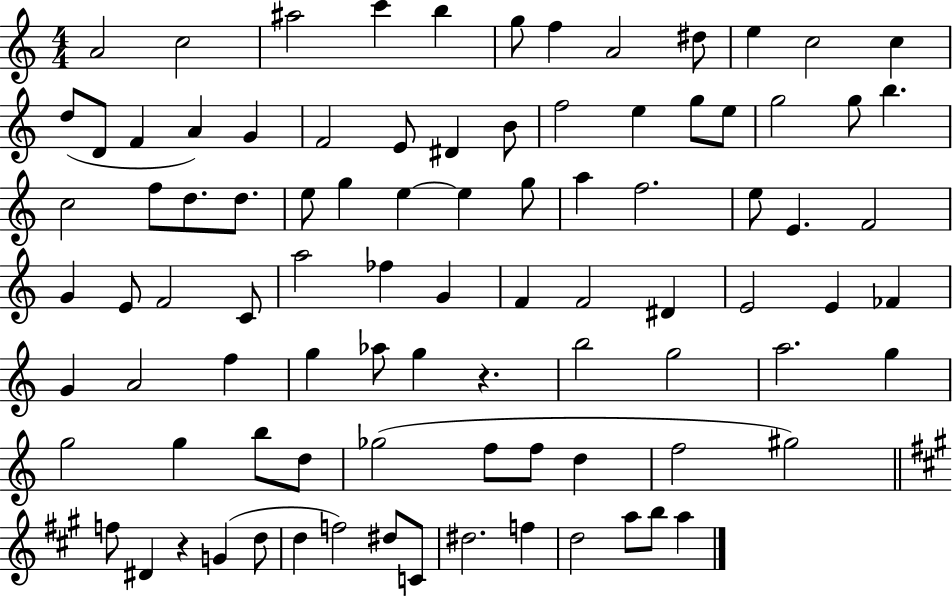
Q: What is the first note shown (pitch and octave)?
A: A4